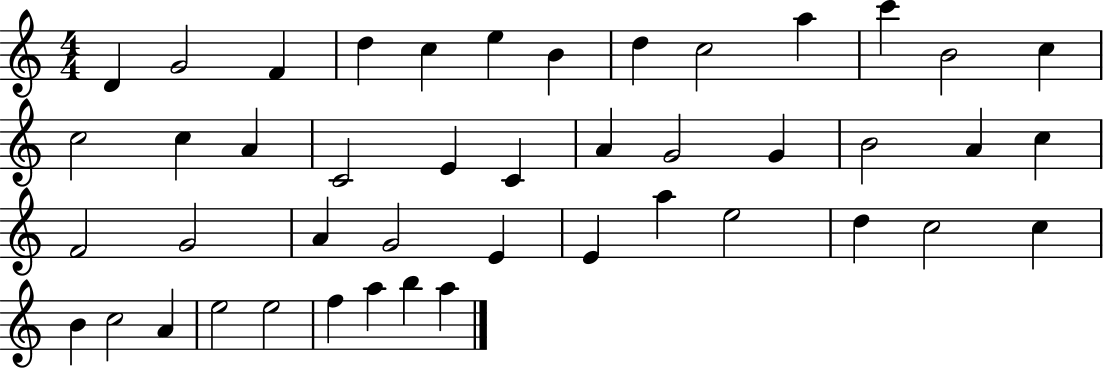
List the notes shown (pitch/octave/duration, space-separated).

D4/q G4/h F4/q D5/q C5/q E5/q B4/q D5/q C5/h A5/q C6/q B4/h C5/q C5/h C5/q A4/q C4/h E4/q C4/q A4/q G4/h G4/q B4/h A4/q C5/q F4/h G4/h A4/q G4/h E4/q E4/q A5/q E5/h D5/q C5/h C5/q B4/q C5/h A4/q E5/h E5/h F5/q A5/q B5/q A5/q